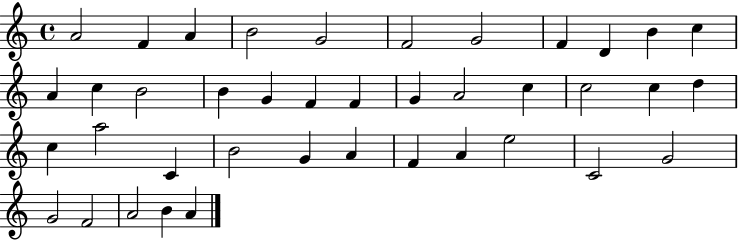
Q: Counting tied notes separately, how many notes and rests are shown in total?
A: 40